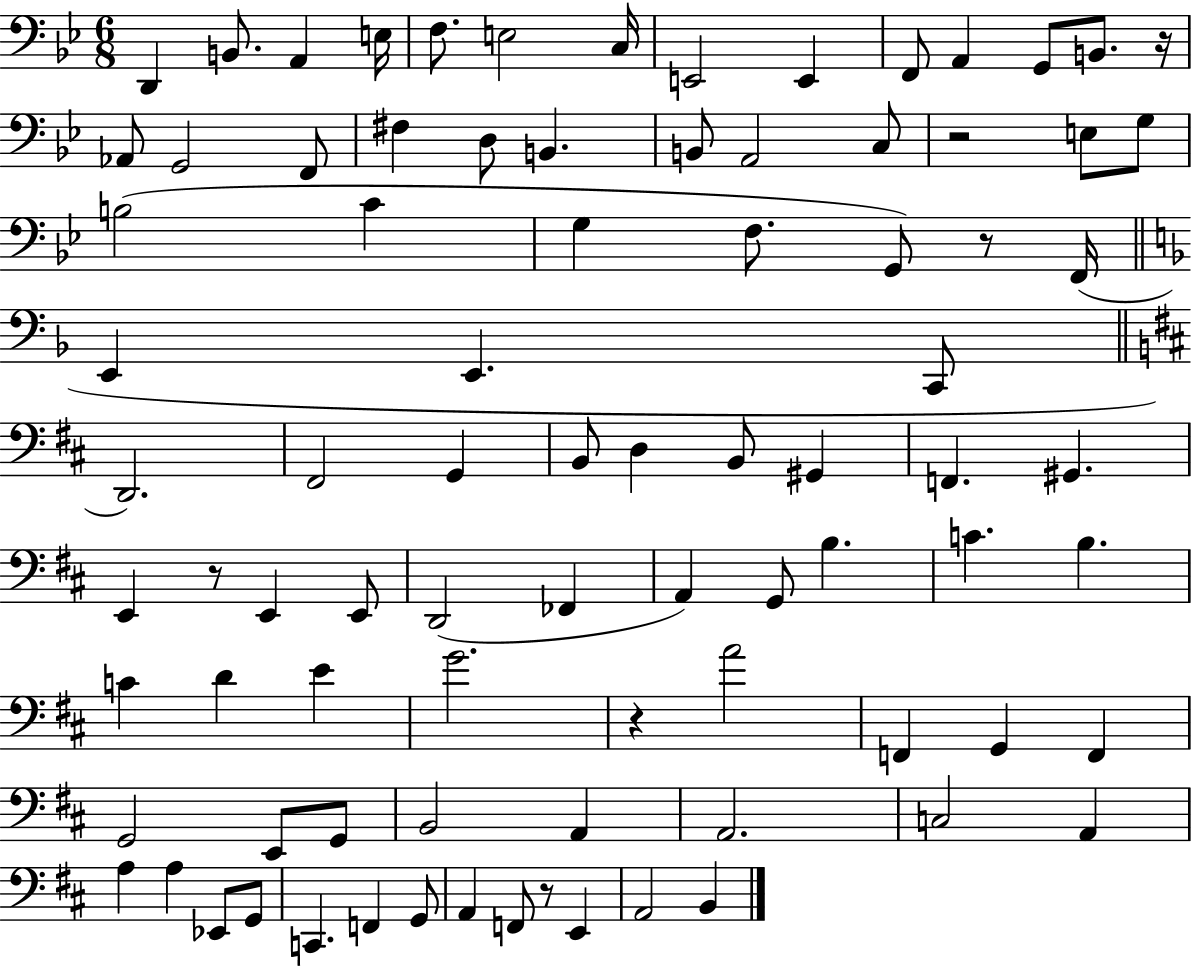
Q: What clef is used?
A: bass